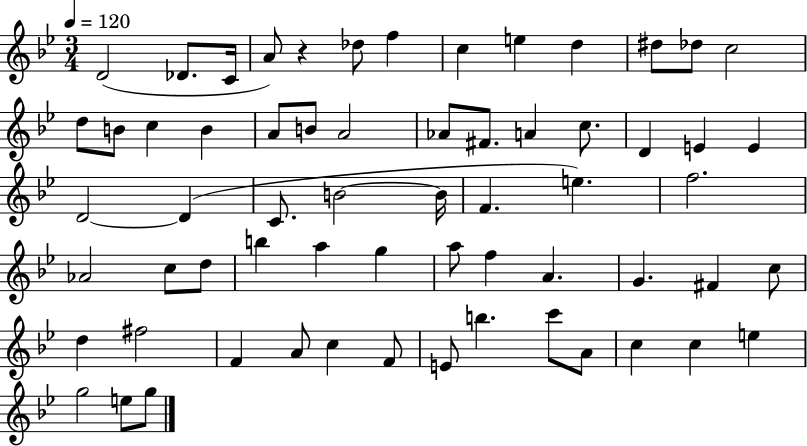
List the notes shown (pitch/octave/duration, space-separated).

D4/h Db4/e. C4/s A4/e R/q Db5/e F5/q C5/q E5/q D5/q D#5/e Db5/e C5/h D5/e B4/e C5/q B4/q A4/e B4/e A4/h Ab4/e F#4/e. A4/q C5/e. D4/q E4/q E4/q D4/h D4/q C4/e. B4/h B4/s F4/q. E5/q. F5/h. Ab4/h C5/e D5/e B5/q A5/q G5/q A5/e F5/q A4/q. G4/q. F#4/q C5/e D5/q F#5/h F4/q A4/e C5/q F4/e E4/e B5/q. C6/e A4/e C5/q C5/q E5/q G5/h E5/e G5/e